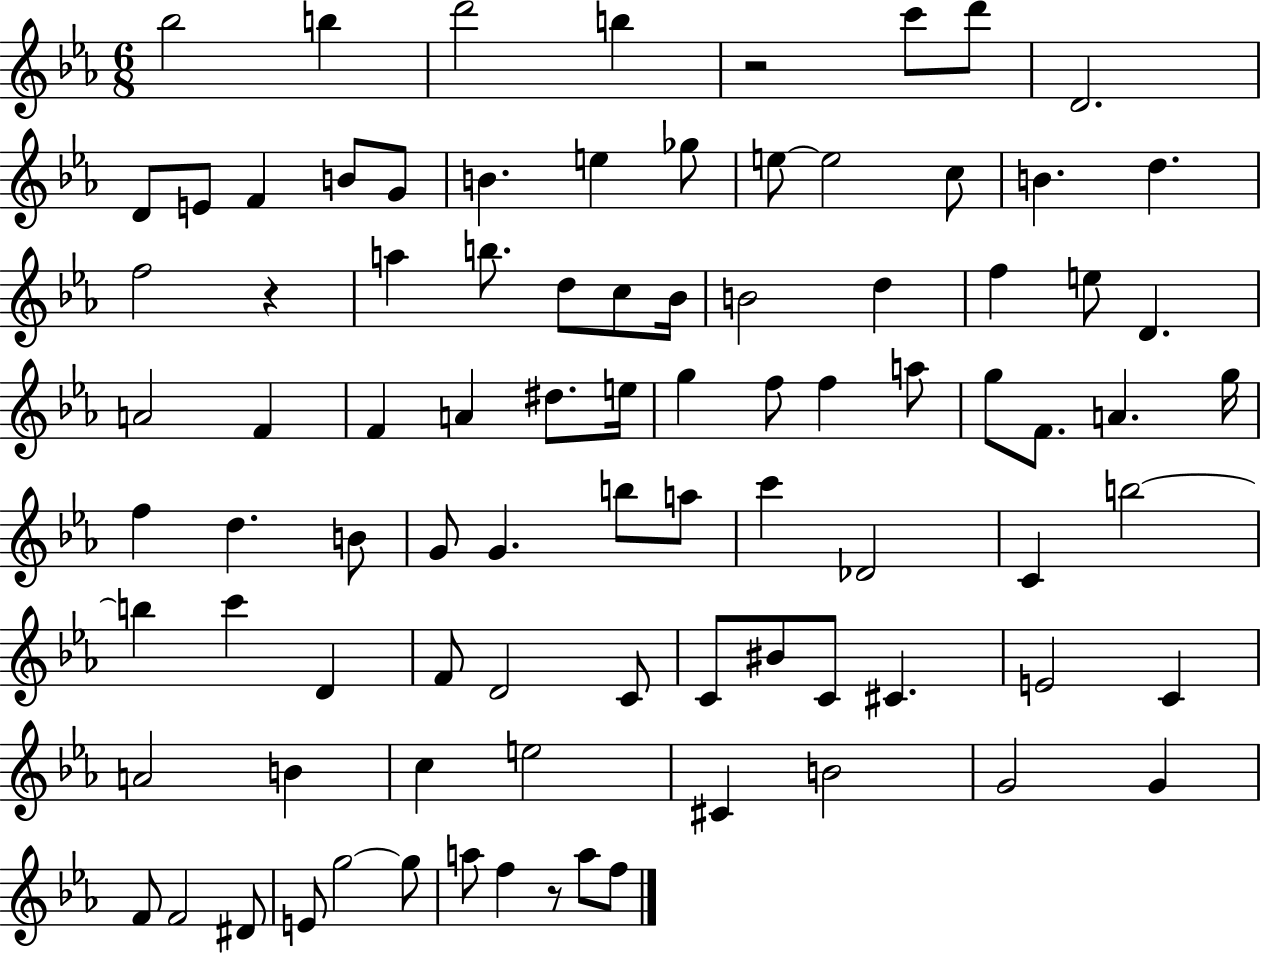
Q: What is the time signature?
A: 6/8